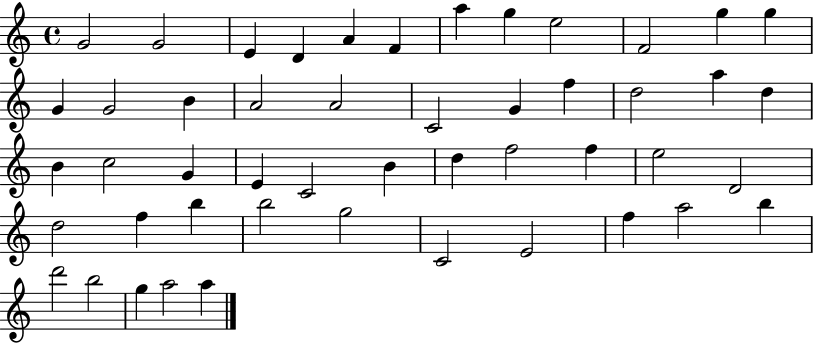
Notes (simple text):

G4/h G4/h E4/q D4/q A4/q F4/q A5/q G5/q E5/h F4/h G5/q G5/q G4/q G4/h B4/q A4/h A4/h C4/h G4/q F5/q D5/h A5/q D5/q B4/q C5/h G4/q E4/q C4/h B4/q D5/q F5/h F5/q E5/h D4/h D5/h F5/q B5/q B5/h G5/h C4/h E4/h F5/q A5/h B5/q D6/h B5/h G5/q A5/h A5/q